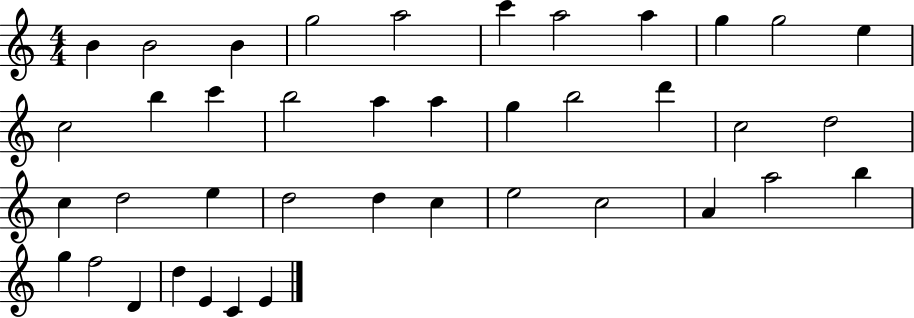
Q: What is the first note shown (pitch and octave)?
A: B4